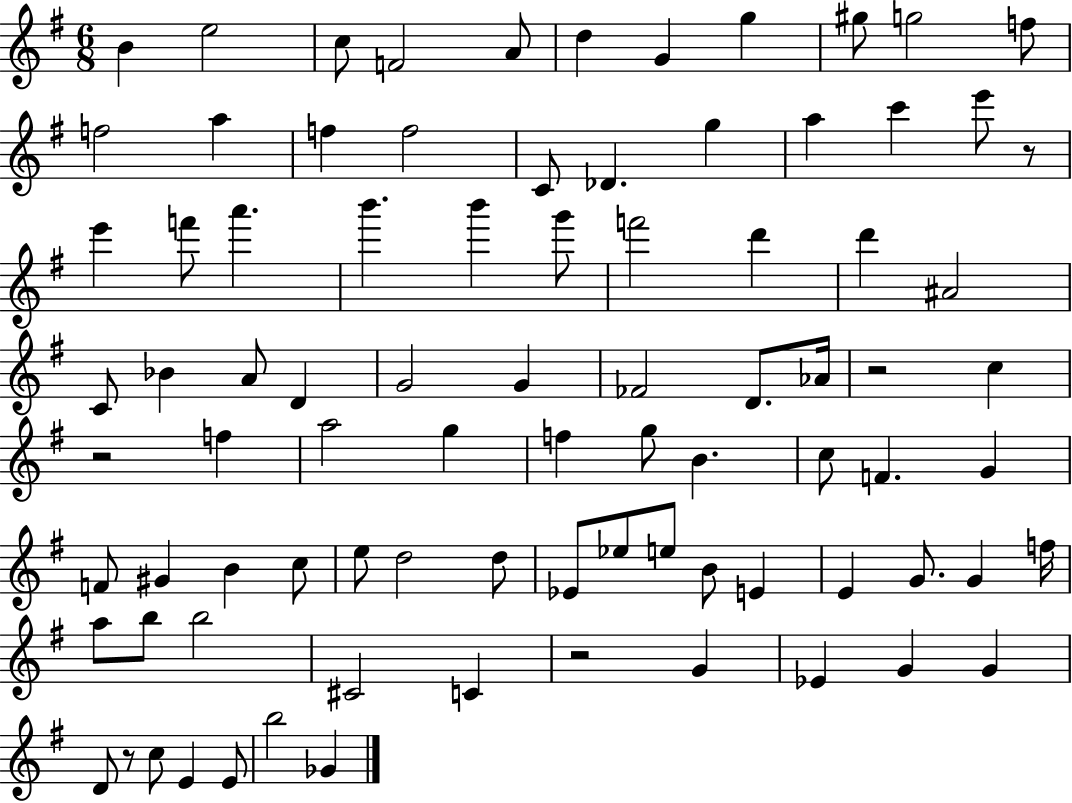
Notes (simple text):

B4/q E5/h C5/e F4/h A4/e D5/q G4/q G5/q G#5/e G5/h F5/e F5/h A5/q F5/q F5/h C4/e Db4/q. G5/q A5/q C6/q E6/e R/e E6/q F6/e A6/q. B6/q. B6/q G6/e F6/h D6/q D6/q A#4/h C4/e Bb4/q A4/e D4/q G4/h G4/q Fb4/h D4/e. Ab4/s R/h C5/q R/h F5/q A5/h G5/q F5/q G5/e B4/q. C5/e F4/q. G4/q F4/e G#4/q B4/q C5/e E5/e D5/h D5/e Eb4/e Eb5/e E5/e B4/e E4/q E4/q G4/e. G4/q F5/s A5/e B5/e B5/h C#4/h C4/q R/h G4/q Eb4/q G4/q G4/q D4/e R/e C5/e E4/q E4/e B5/h Gb4/q